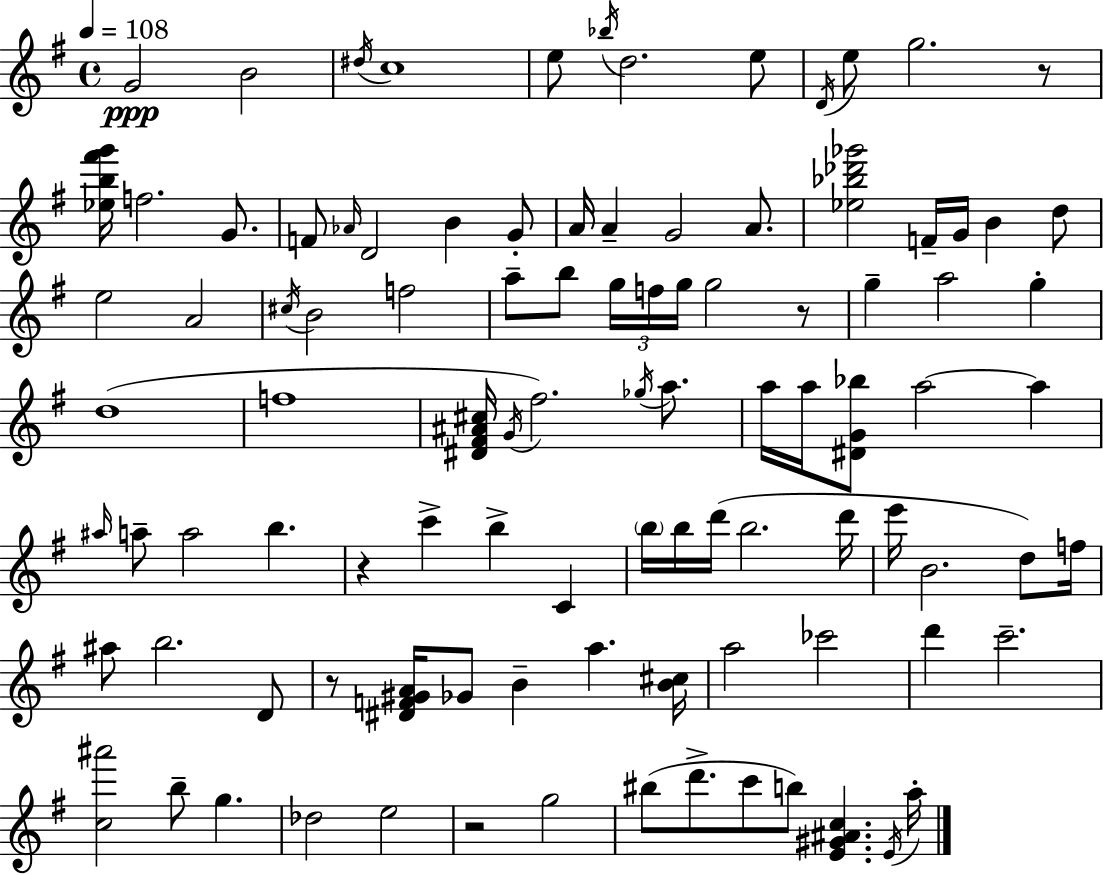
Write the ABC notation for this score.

X:1
T:
M:C
L:1/8
Q:1/4=108
K:Em
!ppp!G4 B4 | {/^d/2} c8 | e {/_b/2} d6 e | {/D/2} e g6 z |
[_ebf'g']/2 =f6 G3/2 | =F {_A/2} D4 B2 .G | A/2 !tenuto!A2 G4 A3/2 | [_e_b_d'_g']4 !tenuto!=F/2 =G/2 =B2 =d |
e4 A4 | {/^c/2} B4 =f4 | !tenuto!a b (3g/2 =f/2 g/2 g4 z | !tenuto!g2 a4 .g2 |
(d8 | =f8 | [^DF^A^c]/2 {/G/2} f6) {/_g/2} =a3/2 | a/2 a/2 [^DG_b] a4- a2 |
{^a/2} !tenuto!=a =a4 b3 | z2 !accent!c'2 !accent!b2 C2 | b/2 b/2 (d'/2 b6 d'/2 | e'/2 B6 d) =f/2 |
^a b6 D | z [^D=F^GA]/2 _G !tenuto!B2 a3 [B^c]/2 | a4 _c'4 | d'2 !tenuto!c'6 |
[c^a']4 !tenuto!b g3 | _d4 e4 | z4 g4 | (^b !accent!d'3/2 c' =b) [E^G^Ac]3 {/E/2} .=a/2 |]